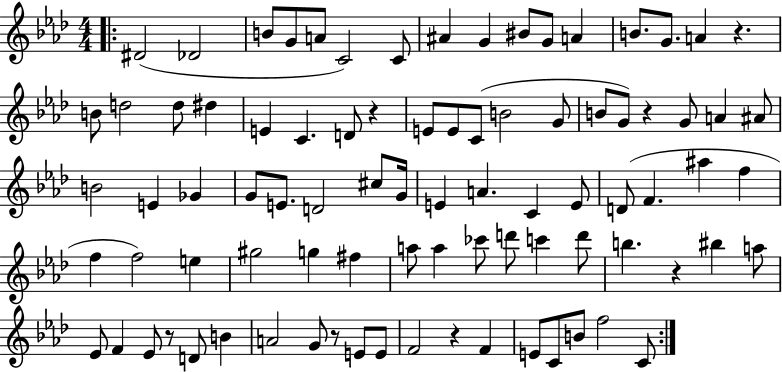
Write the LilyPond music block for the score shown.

{
  \clef treble
  \numericTimeSignature
  \time 4/4
  \key aes \major
  \repeat volta 2 { \bar ".|:" dis'2( des'2 | b'8 g'8 a'8 c'2) c'8 | ais'4 g'4 bis'8 g'8 a'4 | b'8. g'8. a'4 r4. | \break b'8 d''2 d''8 dis''4 | e'4 c'4. d'8 r4 | e'8 e'8 c'8( b'2 g'8 | b'8 g'8) r4 g'8 a'4 ais'8 | \break b'2 e'4 ges'4 | g'8 e'8. d'2 cis''8 g'16 | e'4 a'4. c'4 e'8 | d'8( f'4. ais''4 f''4 | \break f''4 f''2) e''4 | gis''2 g''4 fis''4 | a''8 a''4 ces'''8 d'''8 c'''4 d'''8 | b''4. r4 bis''4 a''8 | \break ees'8 f'4 ees'8 r8 d'8 b'4 | a'2 g'8 r8 e'8 e'8 | f'2 r4 f'4 | e'8 c'8 b'8 f''2 c'8 | \break }
}